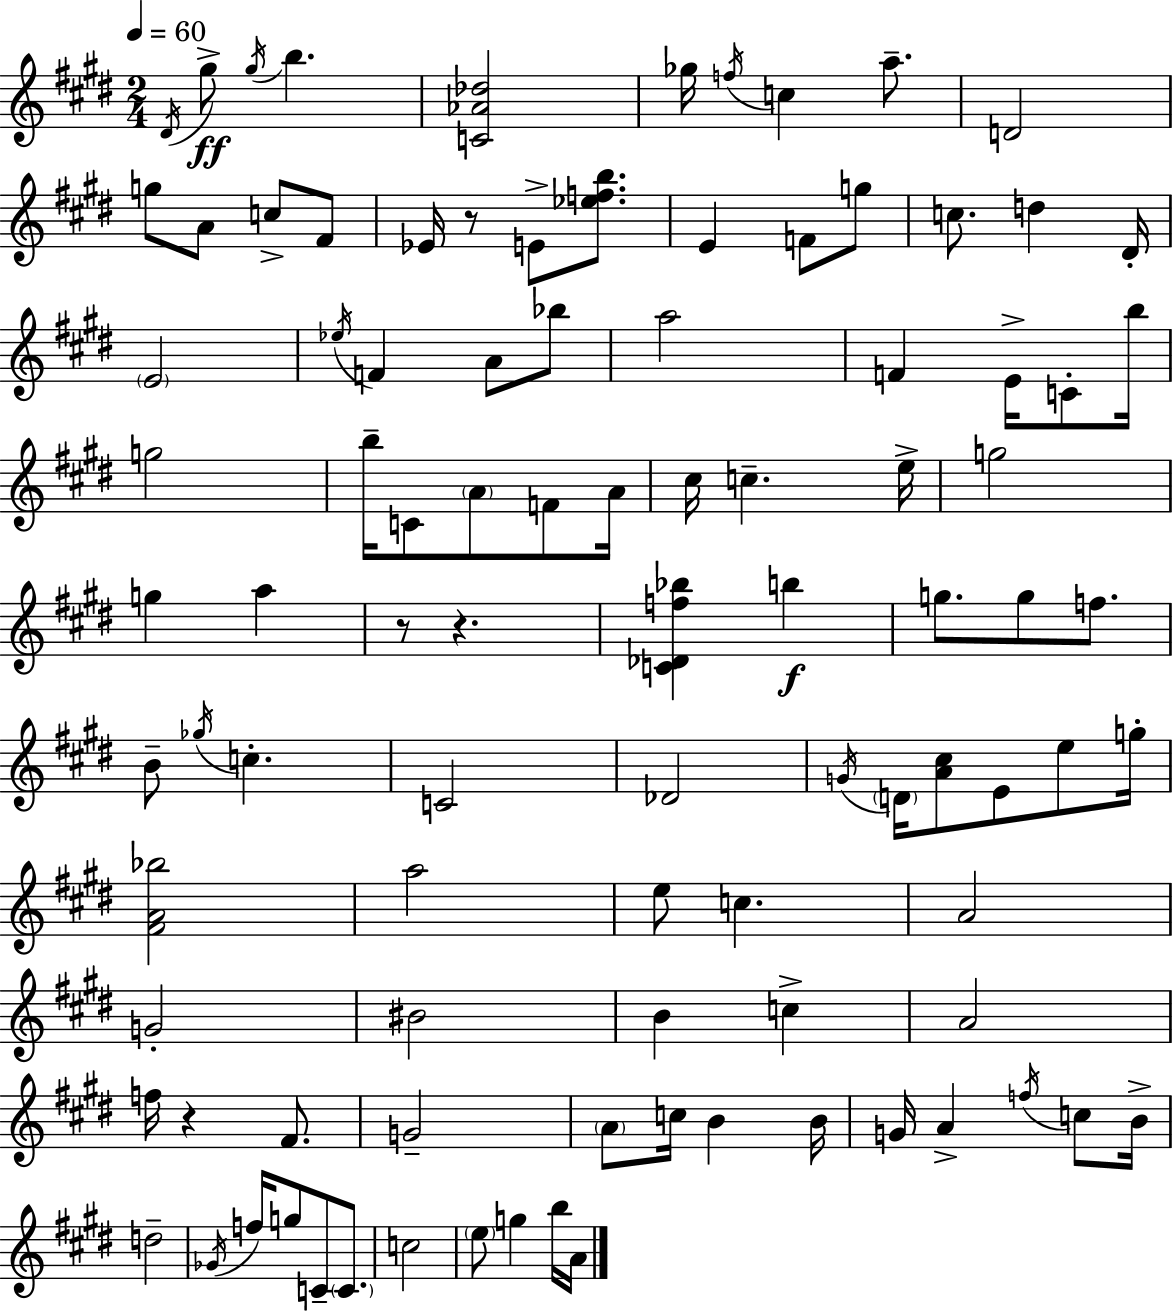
{
  \clef treble
  \numericTimeSignature
  \time 2/4
  \key e \major
  \tempo 4 = 60
  \acciaccatura { dis'16 }\ff gis''8-> \acciaccatura { gis''16 } b''4. | <c' aes' des''>2 | ges''16 \acciaccatura { f''16 } c''4 a''8.-- | d'2 | \break g''8 a'8 c''8-> fis'8 | ees'16 r8 e'8-> <ees'' f'' b''>8. | e'4 f'8 g''8 | c''8. d''4 dis'16-. | \break \parenthesize e'2 | \acciaccatura { ees''16 } f'4 a'8 bes''8 | a''2 | f'4 e'16-> c'8-. b''16 | \break g''2 | b''16-- c'8 \parenthesize a'8 f'8 a'16 | cis''16 c''4.-- e''16-> | g''2 | \break g''4 a''4 | r8 r4. | <c' des' f'' bes''>4 b''4\f | g''8. g''8 f''8. | \break b'8-- \acciaccatura { ges''16 } c''4.-. | c'2 | des'2 | \acciaccatura { g'16 } \parenthesize d'16 <a' cis''>8 e'8 e''8 g''16-. | \break <fis' a' bes''>2 | a''2 | e''8 c''4. | a'2 | \break g'2-. | bis'2 | b'4 c''4-> | a'2 | \break f''16 r4 fis'8. | g'2-- | \parenthesize a'8 c''16 b'4 b'16 | g'16 a'4-> \acciaccatura { f''16 } c''8 b'16-> | \break d''2-- | \acciaccatura { ges'16 } f''16 g''8 c'8-- \parenthesize c'8. | c''2 | \parenthesize e''8 g''4 b''16 a'16 | \break \bar "|."
}